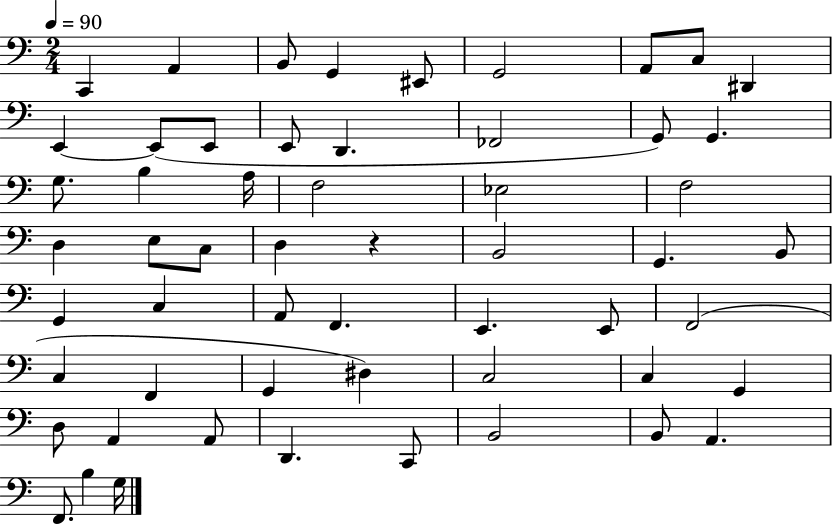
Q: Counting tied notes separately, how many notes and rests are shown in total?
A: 56